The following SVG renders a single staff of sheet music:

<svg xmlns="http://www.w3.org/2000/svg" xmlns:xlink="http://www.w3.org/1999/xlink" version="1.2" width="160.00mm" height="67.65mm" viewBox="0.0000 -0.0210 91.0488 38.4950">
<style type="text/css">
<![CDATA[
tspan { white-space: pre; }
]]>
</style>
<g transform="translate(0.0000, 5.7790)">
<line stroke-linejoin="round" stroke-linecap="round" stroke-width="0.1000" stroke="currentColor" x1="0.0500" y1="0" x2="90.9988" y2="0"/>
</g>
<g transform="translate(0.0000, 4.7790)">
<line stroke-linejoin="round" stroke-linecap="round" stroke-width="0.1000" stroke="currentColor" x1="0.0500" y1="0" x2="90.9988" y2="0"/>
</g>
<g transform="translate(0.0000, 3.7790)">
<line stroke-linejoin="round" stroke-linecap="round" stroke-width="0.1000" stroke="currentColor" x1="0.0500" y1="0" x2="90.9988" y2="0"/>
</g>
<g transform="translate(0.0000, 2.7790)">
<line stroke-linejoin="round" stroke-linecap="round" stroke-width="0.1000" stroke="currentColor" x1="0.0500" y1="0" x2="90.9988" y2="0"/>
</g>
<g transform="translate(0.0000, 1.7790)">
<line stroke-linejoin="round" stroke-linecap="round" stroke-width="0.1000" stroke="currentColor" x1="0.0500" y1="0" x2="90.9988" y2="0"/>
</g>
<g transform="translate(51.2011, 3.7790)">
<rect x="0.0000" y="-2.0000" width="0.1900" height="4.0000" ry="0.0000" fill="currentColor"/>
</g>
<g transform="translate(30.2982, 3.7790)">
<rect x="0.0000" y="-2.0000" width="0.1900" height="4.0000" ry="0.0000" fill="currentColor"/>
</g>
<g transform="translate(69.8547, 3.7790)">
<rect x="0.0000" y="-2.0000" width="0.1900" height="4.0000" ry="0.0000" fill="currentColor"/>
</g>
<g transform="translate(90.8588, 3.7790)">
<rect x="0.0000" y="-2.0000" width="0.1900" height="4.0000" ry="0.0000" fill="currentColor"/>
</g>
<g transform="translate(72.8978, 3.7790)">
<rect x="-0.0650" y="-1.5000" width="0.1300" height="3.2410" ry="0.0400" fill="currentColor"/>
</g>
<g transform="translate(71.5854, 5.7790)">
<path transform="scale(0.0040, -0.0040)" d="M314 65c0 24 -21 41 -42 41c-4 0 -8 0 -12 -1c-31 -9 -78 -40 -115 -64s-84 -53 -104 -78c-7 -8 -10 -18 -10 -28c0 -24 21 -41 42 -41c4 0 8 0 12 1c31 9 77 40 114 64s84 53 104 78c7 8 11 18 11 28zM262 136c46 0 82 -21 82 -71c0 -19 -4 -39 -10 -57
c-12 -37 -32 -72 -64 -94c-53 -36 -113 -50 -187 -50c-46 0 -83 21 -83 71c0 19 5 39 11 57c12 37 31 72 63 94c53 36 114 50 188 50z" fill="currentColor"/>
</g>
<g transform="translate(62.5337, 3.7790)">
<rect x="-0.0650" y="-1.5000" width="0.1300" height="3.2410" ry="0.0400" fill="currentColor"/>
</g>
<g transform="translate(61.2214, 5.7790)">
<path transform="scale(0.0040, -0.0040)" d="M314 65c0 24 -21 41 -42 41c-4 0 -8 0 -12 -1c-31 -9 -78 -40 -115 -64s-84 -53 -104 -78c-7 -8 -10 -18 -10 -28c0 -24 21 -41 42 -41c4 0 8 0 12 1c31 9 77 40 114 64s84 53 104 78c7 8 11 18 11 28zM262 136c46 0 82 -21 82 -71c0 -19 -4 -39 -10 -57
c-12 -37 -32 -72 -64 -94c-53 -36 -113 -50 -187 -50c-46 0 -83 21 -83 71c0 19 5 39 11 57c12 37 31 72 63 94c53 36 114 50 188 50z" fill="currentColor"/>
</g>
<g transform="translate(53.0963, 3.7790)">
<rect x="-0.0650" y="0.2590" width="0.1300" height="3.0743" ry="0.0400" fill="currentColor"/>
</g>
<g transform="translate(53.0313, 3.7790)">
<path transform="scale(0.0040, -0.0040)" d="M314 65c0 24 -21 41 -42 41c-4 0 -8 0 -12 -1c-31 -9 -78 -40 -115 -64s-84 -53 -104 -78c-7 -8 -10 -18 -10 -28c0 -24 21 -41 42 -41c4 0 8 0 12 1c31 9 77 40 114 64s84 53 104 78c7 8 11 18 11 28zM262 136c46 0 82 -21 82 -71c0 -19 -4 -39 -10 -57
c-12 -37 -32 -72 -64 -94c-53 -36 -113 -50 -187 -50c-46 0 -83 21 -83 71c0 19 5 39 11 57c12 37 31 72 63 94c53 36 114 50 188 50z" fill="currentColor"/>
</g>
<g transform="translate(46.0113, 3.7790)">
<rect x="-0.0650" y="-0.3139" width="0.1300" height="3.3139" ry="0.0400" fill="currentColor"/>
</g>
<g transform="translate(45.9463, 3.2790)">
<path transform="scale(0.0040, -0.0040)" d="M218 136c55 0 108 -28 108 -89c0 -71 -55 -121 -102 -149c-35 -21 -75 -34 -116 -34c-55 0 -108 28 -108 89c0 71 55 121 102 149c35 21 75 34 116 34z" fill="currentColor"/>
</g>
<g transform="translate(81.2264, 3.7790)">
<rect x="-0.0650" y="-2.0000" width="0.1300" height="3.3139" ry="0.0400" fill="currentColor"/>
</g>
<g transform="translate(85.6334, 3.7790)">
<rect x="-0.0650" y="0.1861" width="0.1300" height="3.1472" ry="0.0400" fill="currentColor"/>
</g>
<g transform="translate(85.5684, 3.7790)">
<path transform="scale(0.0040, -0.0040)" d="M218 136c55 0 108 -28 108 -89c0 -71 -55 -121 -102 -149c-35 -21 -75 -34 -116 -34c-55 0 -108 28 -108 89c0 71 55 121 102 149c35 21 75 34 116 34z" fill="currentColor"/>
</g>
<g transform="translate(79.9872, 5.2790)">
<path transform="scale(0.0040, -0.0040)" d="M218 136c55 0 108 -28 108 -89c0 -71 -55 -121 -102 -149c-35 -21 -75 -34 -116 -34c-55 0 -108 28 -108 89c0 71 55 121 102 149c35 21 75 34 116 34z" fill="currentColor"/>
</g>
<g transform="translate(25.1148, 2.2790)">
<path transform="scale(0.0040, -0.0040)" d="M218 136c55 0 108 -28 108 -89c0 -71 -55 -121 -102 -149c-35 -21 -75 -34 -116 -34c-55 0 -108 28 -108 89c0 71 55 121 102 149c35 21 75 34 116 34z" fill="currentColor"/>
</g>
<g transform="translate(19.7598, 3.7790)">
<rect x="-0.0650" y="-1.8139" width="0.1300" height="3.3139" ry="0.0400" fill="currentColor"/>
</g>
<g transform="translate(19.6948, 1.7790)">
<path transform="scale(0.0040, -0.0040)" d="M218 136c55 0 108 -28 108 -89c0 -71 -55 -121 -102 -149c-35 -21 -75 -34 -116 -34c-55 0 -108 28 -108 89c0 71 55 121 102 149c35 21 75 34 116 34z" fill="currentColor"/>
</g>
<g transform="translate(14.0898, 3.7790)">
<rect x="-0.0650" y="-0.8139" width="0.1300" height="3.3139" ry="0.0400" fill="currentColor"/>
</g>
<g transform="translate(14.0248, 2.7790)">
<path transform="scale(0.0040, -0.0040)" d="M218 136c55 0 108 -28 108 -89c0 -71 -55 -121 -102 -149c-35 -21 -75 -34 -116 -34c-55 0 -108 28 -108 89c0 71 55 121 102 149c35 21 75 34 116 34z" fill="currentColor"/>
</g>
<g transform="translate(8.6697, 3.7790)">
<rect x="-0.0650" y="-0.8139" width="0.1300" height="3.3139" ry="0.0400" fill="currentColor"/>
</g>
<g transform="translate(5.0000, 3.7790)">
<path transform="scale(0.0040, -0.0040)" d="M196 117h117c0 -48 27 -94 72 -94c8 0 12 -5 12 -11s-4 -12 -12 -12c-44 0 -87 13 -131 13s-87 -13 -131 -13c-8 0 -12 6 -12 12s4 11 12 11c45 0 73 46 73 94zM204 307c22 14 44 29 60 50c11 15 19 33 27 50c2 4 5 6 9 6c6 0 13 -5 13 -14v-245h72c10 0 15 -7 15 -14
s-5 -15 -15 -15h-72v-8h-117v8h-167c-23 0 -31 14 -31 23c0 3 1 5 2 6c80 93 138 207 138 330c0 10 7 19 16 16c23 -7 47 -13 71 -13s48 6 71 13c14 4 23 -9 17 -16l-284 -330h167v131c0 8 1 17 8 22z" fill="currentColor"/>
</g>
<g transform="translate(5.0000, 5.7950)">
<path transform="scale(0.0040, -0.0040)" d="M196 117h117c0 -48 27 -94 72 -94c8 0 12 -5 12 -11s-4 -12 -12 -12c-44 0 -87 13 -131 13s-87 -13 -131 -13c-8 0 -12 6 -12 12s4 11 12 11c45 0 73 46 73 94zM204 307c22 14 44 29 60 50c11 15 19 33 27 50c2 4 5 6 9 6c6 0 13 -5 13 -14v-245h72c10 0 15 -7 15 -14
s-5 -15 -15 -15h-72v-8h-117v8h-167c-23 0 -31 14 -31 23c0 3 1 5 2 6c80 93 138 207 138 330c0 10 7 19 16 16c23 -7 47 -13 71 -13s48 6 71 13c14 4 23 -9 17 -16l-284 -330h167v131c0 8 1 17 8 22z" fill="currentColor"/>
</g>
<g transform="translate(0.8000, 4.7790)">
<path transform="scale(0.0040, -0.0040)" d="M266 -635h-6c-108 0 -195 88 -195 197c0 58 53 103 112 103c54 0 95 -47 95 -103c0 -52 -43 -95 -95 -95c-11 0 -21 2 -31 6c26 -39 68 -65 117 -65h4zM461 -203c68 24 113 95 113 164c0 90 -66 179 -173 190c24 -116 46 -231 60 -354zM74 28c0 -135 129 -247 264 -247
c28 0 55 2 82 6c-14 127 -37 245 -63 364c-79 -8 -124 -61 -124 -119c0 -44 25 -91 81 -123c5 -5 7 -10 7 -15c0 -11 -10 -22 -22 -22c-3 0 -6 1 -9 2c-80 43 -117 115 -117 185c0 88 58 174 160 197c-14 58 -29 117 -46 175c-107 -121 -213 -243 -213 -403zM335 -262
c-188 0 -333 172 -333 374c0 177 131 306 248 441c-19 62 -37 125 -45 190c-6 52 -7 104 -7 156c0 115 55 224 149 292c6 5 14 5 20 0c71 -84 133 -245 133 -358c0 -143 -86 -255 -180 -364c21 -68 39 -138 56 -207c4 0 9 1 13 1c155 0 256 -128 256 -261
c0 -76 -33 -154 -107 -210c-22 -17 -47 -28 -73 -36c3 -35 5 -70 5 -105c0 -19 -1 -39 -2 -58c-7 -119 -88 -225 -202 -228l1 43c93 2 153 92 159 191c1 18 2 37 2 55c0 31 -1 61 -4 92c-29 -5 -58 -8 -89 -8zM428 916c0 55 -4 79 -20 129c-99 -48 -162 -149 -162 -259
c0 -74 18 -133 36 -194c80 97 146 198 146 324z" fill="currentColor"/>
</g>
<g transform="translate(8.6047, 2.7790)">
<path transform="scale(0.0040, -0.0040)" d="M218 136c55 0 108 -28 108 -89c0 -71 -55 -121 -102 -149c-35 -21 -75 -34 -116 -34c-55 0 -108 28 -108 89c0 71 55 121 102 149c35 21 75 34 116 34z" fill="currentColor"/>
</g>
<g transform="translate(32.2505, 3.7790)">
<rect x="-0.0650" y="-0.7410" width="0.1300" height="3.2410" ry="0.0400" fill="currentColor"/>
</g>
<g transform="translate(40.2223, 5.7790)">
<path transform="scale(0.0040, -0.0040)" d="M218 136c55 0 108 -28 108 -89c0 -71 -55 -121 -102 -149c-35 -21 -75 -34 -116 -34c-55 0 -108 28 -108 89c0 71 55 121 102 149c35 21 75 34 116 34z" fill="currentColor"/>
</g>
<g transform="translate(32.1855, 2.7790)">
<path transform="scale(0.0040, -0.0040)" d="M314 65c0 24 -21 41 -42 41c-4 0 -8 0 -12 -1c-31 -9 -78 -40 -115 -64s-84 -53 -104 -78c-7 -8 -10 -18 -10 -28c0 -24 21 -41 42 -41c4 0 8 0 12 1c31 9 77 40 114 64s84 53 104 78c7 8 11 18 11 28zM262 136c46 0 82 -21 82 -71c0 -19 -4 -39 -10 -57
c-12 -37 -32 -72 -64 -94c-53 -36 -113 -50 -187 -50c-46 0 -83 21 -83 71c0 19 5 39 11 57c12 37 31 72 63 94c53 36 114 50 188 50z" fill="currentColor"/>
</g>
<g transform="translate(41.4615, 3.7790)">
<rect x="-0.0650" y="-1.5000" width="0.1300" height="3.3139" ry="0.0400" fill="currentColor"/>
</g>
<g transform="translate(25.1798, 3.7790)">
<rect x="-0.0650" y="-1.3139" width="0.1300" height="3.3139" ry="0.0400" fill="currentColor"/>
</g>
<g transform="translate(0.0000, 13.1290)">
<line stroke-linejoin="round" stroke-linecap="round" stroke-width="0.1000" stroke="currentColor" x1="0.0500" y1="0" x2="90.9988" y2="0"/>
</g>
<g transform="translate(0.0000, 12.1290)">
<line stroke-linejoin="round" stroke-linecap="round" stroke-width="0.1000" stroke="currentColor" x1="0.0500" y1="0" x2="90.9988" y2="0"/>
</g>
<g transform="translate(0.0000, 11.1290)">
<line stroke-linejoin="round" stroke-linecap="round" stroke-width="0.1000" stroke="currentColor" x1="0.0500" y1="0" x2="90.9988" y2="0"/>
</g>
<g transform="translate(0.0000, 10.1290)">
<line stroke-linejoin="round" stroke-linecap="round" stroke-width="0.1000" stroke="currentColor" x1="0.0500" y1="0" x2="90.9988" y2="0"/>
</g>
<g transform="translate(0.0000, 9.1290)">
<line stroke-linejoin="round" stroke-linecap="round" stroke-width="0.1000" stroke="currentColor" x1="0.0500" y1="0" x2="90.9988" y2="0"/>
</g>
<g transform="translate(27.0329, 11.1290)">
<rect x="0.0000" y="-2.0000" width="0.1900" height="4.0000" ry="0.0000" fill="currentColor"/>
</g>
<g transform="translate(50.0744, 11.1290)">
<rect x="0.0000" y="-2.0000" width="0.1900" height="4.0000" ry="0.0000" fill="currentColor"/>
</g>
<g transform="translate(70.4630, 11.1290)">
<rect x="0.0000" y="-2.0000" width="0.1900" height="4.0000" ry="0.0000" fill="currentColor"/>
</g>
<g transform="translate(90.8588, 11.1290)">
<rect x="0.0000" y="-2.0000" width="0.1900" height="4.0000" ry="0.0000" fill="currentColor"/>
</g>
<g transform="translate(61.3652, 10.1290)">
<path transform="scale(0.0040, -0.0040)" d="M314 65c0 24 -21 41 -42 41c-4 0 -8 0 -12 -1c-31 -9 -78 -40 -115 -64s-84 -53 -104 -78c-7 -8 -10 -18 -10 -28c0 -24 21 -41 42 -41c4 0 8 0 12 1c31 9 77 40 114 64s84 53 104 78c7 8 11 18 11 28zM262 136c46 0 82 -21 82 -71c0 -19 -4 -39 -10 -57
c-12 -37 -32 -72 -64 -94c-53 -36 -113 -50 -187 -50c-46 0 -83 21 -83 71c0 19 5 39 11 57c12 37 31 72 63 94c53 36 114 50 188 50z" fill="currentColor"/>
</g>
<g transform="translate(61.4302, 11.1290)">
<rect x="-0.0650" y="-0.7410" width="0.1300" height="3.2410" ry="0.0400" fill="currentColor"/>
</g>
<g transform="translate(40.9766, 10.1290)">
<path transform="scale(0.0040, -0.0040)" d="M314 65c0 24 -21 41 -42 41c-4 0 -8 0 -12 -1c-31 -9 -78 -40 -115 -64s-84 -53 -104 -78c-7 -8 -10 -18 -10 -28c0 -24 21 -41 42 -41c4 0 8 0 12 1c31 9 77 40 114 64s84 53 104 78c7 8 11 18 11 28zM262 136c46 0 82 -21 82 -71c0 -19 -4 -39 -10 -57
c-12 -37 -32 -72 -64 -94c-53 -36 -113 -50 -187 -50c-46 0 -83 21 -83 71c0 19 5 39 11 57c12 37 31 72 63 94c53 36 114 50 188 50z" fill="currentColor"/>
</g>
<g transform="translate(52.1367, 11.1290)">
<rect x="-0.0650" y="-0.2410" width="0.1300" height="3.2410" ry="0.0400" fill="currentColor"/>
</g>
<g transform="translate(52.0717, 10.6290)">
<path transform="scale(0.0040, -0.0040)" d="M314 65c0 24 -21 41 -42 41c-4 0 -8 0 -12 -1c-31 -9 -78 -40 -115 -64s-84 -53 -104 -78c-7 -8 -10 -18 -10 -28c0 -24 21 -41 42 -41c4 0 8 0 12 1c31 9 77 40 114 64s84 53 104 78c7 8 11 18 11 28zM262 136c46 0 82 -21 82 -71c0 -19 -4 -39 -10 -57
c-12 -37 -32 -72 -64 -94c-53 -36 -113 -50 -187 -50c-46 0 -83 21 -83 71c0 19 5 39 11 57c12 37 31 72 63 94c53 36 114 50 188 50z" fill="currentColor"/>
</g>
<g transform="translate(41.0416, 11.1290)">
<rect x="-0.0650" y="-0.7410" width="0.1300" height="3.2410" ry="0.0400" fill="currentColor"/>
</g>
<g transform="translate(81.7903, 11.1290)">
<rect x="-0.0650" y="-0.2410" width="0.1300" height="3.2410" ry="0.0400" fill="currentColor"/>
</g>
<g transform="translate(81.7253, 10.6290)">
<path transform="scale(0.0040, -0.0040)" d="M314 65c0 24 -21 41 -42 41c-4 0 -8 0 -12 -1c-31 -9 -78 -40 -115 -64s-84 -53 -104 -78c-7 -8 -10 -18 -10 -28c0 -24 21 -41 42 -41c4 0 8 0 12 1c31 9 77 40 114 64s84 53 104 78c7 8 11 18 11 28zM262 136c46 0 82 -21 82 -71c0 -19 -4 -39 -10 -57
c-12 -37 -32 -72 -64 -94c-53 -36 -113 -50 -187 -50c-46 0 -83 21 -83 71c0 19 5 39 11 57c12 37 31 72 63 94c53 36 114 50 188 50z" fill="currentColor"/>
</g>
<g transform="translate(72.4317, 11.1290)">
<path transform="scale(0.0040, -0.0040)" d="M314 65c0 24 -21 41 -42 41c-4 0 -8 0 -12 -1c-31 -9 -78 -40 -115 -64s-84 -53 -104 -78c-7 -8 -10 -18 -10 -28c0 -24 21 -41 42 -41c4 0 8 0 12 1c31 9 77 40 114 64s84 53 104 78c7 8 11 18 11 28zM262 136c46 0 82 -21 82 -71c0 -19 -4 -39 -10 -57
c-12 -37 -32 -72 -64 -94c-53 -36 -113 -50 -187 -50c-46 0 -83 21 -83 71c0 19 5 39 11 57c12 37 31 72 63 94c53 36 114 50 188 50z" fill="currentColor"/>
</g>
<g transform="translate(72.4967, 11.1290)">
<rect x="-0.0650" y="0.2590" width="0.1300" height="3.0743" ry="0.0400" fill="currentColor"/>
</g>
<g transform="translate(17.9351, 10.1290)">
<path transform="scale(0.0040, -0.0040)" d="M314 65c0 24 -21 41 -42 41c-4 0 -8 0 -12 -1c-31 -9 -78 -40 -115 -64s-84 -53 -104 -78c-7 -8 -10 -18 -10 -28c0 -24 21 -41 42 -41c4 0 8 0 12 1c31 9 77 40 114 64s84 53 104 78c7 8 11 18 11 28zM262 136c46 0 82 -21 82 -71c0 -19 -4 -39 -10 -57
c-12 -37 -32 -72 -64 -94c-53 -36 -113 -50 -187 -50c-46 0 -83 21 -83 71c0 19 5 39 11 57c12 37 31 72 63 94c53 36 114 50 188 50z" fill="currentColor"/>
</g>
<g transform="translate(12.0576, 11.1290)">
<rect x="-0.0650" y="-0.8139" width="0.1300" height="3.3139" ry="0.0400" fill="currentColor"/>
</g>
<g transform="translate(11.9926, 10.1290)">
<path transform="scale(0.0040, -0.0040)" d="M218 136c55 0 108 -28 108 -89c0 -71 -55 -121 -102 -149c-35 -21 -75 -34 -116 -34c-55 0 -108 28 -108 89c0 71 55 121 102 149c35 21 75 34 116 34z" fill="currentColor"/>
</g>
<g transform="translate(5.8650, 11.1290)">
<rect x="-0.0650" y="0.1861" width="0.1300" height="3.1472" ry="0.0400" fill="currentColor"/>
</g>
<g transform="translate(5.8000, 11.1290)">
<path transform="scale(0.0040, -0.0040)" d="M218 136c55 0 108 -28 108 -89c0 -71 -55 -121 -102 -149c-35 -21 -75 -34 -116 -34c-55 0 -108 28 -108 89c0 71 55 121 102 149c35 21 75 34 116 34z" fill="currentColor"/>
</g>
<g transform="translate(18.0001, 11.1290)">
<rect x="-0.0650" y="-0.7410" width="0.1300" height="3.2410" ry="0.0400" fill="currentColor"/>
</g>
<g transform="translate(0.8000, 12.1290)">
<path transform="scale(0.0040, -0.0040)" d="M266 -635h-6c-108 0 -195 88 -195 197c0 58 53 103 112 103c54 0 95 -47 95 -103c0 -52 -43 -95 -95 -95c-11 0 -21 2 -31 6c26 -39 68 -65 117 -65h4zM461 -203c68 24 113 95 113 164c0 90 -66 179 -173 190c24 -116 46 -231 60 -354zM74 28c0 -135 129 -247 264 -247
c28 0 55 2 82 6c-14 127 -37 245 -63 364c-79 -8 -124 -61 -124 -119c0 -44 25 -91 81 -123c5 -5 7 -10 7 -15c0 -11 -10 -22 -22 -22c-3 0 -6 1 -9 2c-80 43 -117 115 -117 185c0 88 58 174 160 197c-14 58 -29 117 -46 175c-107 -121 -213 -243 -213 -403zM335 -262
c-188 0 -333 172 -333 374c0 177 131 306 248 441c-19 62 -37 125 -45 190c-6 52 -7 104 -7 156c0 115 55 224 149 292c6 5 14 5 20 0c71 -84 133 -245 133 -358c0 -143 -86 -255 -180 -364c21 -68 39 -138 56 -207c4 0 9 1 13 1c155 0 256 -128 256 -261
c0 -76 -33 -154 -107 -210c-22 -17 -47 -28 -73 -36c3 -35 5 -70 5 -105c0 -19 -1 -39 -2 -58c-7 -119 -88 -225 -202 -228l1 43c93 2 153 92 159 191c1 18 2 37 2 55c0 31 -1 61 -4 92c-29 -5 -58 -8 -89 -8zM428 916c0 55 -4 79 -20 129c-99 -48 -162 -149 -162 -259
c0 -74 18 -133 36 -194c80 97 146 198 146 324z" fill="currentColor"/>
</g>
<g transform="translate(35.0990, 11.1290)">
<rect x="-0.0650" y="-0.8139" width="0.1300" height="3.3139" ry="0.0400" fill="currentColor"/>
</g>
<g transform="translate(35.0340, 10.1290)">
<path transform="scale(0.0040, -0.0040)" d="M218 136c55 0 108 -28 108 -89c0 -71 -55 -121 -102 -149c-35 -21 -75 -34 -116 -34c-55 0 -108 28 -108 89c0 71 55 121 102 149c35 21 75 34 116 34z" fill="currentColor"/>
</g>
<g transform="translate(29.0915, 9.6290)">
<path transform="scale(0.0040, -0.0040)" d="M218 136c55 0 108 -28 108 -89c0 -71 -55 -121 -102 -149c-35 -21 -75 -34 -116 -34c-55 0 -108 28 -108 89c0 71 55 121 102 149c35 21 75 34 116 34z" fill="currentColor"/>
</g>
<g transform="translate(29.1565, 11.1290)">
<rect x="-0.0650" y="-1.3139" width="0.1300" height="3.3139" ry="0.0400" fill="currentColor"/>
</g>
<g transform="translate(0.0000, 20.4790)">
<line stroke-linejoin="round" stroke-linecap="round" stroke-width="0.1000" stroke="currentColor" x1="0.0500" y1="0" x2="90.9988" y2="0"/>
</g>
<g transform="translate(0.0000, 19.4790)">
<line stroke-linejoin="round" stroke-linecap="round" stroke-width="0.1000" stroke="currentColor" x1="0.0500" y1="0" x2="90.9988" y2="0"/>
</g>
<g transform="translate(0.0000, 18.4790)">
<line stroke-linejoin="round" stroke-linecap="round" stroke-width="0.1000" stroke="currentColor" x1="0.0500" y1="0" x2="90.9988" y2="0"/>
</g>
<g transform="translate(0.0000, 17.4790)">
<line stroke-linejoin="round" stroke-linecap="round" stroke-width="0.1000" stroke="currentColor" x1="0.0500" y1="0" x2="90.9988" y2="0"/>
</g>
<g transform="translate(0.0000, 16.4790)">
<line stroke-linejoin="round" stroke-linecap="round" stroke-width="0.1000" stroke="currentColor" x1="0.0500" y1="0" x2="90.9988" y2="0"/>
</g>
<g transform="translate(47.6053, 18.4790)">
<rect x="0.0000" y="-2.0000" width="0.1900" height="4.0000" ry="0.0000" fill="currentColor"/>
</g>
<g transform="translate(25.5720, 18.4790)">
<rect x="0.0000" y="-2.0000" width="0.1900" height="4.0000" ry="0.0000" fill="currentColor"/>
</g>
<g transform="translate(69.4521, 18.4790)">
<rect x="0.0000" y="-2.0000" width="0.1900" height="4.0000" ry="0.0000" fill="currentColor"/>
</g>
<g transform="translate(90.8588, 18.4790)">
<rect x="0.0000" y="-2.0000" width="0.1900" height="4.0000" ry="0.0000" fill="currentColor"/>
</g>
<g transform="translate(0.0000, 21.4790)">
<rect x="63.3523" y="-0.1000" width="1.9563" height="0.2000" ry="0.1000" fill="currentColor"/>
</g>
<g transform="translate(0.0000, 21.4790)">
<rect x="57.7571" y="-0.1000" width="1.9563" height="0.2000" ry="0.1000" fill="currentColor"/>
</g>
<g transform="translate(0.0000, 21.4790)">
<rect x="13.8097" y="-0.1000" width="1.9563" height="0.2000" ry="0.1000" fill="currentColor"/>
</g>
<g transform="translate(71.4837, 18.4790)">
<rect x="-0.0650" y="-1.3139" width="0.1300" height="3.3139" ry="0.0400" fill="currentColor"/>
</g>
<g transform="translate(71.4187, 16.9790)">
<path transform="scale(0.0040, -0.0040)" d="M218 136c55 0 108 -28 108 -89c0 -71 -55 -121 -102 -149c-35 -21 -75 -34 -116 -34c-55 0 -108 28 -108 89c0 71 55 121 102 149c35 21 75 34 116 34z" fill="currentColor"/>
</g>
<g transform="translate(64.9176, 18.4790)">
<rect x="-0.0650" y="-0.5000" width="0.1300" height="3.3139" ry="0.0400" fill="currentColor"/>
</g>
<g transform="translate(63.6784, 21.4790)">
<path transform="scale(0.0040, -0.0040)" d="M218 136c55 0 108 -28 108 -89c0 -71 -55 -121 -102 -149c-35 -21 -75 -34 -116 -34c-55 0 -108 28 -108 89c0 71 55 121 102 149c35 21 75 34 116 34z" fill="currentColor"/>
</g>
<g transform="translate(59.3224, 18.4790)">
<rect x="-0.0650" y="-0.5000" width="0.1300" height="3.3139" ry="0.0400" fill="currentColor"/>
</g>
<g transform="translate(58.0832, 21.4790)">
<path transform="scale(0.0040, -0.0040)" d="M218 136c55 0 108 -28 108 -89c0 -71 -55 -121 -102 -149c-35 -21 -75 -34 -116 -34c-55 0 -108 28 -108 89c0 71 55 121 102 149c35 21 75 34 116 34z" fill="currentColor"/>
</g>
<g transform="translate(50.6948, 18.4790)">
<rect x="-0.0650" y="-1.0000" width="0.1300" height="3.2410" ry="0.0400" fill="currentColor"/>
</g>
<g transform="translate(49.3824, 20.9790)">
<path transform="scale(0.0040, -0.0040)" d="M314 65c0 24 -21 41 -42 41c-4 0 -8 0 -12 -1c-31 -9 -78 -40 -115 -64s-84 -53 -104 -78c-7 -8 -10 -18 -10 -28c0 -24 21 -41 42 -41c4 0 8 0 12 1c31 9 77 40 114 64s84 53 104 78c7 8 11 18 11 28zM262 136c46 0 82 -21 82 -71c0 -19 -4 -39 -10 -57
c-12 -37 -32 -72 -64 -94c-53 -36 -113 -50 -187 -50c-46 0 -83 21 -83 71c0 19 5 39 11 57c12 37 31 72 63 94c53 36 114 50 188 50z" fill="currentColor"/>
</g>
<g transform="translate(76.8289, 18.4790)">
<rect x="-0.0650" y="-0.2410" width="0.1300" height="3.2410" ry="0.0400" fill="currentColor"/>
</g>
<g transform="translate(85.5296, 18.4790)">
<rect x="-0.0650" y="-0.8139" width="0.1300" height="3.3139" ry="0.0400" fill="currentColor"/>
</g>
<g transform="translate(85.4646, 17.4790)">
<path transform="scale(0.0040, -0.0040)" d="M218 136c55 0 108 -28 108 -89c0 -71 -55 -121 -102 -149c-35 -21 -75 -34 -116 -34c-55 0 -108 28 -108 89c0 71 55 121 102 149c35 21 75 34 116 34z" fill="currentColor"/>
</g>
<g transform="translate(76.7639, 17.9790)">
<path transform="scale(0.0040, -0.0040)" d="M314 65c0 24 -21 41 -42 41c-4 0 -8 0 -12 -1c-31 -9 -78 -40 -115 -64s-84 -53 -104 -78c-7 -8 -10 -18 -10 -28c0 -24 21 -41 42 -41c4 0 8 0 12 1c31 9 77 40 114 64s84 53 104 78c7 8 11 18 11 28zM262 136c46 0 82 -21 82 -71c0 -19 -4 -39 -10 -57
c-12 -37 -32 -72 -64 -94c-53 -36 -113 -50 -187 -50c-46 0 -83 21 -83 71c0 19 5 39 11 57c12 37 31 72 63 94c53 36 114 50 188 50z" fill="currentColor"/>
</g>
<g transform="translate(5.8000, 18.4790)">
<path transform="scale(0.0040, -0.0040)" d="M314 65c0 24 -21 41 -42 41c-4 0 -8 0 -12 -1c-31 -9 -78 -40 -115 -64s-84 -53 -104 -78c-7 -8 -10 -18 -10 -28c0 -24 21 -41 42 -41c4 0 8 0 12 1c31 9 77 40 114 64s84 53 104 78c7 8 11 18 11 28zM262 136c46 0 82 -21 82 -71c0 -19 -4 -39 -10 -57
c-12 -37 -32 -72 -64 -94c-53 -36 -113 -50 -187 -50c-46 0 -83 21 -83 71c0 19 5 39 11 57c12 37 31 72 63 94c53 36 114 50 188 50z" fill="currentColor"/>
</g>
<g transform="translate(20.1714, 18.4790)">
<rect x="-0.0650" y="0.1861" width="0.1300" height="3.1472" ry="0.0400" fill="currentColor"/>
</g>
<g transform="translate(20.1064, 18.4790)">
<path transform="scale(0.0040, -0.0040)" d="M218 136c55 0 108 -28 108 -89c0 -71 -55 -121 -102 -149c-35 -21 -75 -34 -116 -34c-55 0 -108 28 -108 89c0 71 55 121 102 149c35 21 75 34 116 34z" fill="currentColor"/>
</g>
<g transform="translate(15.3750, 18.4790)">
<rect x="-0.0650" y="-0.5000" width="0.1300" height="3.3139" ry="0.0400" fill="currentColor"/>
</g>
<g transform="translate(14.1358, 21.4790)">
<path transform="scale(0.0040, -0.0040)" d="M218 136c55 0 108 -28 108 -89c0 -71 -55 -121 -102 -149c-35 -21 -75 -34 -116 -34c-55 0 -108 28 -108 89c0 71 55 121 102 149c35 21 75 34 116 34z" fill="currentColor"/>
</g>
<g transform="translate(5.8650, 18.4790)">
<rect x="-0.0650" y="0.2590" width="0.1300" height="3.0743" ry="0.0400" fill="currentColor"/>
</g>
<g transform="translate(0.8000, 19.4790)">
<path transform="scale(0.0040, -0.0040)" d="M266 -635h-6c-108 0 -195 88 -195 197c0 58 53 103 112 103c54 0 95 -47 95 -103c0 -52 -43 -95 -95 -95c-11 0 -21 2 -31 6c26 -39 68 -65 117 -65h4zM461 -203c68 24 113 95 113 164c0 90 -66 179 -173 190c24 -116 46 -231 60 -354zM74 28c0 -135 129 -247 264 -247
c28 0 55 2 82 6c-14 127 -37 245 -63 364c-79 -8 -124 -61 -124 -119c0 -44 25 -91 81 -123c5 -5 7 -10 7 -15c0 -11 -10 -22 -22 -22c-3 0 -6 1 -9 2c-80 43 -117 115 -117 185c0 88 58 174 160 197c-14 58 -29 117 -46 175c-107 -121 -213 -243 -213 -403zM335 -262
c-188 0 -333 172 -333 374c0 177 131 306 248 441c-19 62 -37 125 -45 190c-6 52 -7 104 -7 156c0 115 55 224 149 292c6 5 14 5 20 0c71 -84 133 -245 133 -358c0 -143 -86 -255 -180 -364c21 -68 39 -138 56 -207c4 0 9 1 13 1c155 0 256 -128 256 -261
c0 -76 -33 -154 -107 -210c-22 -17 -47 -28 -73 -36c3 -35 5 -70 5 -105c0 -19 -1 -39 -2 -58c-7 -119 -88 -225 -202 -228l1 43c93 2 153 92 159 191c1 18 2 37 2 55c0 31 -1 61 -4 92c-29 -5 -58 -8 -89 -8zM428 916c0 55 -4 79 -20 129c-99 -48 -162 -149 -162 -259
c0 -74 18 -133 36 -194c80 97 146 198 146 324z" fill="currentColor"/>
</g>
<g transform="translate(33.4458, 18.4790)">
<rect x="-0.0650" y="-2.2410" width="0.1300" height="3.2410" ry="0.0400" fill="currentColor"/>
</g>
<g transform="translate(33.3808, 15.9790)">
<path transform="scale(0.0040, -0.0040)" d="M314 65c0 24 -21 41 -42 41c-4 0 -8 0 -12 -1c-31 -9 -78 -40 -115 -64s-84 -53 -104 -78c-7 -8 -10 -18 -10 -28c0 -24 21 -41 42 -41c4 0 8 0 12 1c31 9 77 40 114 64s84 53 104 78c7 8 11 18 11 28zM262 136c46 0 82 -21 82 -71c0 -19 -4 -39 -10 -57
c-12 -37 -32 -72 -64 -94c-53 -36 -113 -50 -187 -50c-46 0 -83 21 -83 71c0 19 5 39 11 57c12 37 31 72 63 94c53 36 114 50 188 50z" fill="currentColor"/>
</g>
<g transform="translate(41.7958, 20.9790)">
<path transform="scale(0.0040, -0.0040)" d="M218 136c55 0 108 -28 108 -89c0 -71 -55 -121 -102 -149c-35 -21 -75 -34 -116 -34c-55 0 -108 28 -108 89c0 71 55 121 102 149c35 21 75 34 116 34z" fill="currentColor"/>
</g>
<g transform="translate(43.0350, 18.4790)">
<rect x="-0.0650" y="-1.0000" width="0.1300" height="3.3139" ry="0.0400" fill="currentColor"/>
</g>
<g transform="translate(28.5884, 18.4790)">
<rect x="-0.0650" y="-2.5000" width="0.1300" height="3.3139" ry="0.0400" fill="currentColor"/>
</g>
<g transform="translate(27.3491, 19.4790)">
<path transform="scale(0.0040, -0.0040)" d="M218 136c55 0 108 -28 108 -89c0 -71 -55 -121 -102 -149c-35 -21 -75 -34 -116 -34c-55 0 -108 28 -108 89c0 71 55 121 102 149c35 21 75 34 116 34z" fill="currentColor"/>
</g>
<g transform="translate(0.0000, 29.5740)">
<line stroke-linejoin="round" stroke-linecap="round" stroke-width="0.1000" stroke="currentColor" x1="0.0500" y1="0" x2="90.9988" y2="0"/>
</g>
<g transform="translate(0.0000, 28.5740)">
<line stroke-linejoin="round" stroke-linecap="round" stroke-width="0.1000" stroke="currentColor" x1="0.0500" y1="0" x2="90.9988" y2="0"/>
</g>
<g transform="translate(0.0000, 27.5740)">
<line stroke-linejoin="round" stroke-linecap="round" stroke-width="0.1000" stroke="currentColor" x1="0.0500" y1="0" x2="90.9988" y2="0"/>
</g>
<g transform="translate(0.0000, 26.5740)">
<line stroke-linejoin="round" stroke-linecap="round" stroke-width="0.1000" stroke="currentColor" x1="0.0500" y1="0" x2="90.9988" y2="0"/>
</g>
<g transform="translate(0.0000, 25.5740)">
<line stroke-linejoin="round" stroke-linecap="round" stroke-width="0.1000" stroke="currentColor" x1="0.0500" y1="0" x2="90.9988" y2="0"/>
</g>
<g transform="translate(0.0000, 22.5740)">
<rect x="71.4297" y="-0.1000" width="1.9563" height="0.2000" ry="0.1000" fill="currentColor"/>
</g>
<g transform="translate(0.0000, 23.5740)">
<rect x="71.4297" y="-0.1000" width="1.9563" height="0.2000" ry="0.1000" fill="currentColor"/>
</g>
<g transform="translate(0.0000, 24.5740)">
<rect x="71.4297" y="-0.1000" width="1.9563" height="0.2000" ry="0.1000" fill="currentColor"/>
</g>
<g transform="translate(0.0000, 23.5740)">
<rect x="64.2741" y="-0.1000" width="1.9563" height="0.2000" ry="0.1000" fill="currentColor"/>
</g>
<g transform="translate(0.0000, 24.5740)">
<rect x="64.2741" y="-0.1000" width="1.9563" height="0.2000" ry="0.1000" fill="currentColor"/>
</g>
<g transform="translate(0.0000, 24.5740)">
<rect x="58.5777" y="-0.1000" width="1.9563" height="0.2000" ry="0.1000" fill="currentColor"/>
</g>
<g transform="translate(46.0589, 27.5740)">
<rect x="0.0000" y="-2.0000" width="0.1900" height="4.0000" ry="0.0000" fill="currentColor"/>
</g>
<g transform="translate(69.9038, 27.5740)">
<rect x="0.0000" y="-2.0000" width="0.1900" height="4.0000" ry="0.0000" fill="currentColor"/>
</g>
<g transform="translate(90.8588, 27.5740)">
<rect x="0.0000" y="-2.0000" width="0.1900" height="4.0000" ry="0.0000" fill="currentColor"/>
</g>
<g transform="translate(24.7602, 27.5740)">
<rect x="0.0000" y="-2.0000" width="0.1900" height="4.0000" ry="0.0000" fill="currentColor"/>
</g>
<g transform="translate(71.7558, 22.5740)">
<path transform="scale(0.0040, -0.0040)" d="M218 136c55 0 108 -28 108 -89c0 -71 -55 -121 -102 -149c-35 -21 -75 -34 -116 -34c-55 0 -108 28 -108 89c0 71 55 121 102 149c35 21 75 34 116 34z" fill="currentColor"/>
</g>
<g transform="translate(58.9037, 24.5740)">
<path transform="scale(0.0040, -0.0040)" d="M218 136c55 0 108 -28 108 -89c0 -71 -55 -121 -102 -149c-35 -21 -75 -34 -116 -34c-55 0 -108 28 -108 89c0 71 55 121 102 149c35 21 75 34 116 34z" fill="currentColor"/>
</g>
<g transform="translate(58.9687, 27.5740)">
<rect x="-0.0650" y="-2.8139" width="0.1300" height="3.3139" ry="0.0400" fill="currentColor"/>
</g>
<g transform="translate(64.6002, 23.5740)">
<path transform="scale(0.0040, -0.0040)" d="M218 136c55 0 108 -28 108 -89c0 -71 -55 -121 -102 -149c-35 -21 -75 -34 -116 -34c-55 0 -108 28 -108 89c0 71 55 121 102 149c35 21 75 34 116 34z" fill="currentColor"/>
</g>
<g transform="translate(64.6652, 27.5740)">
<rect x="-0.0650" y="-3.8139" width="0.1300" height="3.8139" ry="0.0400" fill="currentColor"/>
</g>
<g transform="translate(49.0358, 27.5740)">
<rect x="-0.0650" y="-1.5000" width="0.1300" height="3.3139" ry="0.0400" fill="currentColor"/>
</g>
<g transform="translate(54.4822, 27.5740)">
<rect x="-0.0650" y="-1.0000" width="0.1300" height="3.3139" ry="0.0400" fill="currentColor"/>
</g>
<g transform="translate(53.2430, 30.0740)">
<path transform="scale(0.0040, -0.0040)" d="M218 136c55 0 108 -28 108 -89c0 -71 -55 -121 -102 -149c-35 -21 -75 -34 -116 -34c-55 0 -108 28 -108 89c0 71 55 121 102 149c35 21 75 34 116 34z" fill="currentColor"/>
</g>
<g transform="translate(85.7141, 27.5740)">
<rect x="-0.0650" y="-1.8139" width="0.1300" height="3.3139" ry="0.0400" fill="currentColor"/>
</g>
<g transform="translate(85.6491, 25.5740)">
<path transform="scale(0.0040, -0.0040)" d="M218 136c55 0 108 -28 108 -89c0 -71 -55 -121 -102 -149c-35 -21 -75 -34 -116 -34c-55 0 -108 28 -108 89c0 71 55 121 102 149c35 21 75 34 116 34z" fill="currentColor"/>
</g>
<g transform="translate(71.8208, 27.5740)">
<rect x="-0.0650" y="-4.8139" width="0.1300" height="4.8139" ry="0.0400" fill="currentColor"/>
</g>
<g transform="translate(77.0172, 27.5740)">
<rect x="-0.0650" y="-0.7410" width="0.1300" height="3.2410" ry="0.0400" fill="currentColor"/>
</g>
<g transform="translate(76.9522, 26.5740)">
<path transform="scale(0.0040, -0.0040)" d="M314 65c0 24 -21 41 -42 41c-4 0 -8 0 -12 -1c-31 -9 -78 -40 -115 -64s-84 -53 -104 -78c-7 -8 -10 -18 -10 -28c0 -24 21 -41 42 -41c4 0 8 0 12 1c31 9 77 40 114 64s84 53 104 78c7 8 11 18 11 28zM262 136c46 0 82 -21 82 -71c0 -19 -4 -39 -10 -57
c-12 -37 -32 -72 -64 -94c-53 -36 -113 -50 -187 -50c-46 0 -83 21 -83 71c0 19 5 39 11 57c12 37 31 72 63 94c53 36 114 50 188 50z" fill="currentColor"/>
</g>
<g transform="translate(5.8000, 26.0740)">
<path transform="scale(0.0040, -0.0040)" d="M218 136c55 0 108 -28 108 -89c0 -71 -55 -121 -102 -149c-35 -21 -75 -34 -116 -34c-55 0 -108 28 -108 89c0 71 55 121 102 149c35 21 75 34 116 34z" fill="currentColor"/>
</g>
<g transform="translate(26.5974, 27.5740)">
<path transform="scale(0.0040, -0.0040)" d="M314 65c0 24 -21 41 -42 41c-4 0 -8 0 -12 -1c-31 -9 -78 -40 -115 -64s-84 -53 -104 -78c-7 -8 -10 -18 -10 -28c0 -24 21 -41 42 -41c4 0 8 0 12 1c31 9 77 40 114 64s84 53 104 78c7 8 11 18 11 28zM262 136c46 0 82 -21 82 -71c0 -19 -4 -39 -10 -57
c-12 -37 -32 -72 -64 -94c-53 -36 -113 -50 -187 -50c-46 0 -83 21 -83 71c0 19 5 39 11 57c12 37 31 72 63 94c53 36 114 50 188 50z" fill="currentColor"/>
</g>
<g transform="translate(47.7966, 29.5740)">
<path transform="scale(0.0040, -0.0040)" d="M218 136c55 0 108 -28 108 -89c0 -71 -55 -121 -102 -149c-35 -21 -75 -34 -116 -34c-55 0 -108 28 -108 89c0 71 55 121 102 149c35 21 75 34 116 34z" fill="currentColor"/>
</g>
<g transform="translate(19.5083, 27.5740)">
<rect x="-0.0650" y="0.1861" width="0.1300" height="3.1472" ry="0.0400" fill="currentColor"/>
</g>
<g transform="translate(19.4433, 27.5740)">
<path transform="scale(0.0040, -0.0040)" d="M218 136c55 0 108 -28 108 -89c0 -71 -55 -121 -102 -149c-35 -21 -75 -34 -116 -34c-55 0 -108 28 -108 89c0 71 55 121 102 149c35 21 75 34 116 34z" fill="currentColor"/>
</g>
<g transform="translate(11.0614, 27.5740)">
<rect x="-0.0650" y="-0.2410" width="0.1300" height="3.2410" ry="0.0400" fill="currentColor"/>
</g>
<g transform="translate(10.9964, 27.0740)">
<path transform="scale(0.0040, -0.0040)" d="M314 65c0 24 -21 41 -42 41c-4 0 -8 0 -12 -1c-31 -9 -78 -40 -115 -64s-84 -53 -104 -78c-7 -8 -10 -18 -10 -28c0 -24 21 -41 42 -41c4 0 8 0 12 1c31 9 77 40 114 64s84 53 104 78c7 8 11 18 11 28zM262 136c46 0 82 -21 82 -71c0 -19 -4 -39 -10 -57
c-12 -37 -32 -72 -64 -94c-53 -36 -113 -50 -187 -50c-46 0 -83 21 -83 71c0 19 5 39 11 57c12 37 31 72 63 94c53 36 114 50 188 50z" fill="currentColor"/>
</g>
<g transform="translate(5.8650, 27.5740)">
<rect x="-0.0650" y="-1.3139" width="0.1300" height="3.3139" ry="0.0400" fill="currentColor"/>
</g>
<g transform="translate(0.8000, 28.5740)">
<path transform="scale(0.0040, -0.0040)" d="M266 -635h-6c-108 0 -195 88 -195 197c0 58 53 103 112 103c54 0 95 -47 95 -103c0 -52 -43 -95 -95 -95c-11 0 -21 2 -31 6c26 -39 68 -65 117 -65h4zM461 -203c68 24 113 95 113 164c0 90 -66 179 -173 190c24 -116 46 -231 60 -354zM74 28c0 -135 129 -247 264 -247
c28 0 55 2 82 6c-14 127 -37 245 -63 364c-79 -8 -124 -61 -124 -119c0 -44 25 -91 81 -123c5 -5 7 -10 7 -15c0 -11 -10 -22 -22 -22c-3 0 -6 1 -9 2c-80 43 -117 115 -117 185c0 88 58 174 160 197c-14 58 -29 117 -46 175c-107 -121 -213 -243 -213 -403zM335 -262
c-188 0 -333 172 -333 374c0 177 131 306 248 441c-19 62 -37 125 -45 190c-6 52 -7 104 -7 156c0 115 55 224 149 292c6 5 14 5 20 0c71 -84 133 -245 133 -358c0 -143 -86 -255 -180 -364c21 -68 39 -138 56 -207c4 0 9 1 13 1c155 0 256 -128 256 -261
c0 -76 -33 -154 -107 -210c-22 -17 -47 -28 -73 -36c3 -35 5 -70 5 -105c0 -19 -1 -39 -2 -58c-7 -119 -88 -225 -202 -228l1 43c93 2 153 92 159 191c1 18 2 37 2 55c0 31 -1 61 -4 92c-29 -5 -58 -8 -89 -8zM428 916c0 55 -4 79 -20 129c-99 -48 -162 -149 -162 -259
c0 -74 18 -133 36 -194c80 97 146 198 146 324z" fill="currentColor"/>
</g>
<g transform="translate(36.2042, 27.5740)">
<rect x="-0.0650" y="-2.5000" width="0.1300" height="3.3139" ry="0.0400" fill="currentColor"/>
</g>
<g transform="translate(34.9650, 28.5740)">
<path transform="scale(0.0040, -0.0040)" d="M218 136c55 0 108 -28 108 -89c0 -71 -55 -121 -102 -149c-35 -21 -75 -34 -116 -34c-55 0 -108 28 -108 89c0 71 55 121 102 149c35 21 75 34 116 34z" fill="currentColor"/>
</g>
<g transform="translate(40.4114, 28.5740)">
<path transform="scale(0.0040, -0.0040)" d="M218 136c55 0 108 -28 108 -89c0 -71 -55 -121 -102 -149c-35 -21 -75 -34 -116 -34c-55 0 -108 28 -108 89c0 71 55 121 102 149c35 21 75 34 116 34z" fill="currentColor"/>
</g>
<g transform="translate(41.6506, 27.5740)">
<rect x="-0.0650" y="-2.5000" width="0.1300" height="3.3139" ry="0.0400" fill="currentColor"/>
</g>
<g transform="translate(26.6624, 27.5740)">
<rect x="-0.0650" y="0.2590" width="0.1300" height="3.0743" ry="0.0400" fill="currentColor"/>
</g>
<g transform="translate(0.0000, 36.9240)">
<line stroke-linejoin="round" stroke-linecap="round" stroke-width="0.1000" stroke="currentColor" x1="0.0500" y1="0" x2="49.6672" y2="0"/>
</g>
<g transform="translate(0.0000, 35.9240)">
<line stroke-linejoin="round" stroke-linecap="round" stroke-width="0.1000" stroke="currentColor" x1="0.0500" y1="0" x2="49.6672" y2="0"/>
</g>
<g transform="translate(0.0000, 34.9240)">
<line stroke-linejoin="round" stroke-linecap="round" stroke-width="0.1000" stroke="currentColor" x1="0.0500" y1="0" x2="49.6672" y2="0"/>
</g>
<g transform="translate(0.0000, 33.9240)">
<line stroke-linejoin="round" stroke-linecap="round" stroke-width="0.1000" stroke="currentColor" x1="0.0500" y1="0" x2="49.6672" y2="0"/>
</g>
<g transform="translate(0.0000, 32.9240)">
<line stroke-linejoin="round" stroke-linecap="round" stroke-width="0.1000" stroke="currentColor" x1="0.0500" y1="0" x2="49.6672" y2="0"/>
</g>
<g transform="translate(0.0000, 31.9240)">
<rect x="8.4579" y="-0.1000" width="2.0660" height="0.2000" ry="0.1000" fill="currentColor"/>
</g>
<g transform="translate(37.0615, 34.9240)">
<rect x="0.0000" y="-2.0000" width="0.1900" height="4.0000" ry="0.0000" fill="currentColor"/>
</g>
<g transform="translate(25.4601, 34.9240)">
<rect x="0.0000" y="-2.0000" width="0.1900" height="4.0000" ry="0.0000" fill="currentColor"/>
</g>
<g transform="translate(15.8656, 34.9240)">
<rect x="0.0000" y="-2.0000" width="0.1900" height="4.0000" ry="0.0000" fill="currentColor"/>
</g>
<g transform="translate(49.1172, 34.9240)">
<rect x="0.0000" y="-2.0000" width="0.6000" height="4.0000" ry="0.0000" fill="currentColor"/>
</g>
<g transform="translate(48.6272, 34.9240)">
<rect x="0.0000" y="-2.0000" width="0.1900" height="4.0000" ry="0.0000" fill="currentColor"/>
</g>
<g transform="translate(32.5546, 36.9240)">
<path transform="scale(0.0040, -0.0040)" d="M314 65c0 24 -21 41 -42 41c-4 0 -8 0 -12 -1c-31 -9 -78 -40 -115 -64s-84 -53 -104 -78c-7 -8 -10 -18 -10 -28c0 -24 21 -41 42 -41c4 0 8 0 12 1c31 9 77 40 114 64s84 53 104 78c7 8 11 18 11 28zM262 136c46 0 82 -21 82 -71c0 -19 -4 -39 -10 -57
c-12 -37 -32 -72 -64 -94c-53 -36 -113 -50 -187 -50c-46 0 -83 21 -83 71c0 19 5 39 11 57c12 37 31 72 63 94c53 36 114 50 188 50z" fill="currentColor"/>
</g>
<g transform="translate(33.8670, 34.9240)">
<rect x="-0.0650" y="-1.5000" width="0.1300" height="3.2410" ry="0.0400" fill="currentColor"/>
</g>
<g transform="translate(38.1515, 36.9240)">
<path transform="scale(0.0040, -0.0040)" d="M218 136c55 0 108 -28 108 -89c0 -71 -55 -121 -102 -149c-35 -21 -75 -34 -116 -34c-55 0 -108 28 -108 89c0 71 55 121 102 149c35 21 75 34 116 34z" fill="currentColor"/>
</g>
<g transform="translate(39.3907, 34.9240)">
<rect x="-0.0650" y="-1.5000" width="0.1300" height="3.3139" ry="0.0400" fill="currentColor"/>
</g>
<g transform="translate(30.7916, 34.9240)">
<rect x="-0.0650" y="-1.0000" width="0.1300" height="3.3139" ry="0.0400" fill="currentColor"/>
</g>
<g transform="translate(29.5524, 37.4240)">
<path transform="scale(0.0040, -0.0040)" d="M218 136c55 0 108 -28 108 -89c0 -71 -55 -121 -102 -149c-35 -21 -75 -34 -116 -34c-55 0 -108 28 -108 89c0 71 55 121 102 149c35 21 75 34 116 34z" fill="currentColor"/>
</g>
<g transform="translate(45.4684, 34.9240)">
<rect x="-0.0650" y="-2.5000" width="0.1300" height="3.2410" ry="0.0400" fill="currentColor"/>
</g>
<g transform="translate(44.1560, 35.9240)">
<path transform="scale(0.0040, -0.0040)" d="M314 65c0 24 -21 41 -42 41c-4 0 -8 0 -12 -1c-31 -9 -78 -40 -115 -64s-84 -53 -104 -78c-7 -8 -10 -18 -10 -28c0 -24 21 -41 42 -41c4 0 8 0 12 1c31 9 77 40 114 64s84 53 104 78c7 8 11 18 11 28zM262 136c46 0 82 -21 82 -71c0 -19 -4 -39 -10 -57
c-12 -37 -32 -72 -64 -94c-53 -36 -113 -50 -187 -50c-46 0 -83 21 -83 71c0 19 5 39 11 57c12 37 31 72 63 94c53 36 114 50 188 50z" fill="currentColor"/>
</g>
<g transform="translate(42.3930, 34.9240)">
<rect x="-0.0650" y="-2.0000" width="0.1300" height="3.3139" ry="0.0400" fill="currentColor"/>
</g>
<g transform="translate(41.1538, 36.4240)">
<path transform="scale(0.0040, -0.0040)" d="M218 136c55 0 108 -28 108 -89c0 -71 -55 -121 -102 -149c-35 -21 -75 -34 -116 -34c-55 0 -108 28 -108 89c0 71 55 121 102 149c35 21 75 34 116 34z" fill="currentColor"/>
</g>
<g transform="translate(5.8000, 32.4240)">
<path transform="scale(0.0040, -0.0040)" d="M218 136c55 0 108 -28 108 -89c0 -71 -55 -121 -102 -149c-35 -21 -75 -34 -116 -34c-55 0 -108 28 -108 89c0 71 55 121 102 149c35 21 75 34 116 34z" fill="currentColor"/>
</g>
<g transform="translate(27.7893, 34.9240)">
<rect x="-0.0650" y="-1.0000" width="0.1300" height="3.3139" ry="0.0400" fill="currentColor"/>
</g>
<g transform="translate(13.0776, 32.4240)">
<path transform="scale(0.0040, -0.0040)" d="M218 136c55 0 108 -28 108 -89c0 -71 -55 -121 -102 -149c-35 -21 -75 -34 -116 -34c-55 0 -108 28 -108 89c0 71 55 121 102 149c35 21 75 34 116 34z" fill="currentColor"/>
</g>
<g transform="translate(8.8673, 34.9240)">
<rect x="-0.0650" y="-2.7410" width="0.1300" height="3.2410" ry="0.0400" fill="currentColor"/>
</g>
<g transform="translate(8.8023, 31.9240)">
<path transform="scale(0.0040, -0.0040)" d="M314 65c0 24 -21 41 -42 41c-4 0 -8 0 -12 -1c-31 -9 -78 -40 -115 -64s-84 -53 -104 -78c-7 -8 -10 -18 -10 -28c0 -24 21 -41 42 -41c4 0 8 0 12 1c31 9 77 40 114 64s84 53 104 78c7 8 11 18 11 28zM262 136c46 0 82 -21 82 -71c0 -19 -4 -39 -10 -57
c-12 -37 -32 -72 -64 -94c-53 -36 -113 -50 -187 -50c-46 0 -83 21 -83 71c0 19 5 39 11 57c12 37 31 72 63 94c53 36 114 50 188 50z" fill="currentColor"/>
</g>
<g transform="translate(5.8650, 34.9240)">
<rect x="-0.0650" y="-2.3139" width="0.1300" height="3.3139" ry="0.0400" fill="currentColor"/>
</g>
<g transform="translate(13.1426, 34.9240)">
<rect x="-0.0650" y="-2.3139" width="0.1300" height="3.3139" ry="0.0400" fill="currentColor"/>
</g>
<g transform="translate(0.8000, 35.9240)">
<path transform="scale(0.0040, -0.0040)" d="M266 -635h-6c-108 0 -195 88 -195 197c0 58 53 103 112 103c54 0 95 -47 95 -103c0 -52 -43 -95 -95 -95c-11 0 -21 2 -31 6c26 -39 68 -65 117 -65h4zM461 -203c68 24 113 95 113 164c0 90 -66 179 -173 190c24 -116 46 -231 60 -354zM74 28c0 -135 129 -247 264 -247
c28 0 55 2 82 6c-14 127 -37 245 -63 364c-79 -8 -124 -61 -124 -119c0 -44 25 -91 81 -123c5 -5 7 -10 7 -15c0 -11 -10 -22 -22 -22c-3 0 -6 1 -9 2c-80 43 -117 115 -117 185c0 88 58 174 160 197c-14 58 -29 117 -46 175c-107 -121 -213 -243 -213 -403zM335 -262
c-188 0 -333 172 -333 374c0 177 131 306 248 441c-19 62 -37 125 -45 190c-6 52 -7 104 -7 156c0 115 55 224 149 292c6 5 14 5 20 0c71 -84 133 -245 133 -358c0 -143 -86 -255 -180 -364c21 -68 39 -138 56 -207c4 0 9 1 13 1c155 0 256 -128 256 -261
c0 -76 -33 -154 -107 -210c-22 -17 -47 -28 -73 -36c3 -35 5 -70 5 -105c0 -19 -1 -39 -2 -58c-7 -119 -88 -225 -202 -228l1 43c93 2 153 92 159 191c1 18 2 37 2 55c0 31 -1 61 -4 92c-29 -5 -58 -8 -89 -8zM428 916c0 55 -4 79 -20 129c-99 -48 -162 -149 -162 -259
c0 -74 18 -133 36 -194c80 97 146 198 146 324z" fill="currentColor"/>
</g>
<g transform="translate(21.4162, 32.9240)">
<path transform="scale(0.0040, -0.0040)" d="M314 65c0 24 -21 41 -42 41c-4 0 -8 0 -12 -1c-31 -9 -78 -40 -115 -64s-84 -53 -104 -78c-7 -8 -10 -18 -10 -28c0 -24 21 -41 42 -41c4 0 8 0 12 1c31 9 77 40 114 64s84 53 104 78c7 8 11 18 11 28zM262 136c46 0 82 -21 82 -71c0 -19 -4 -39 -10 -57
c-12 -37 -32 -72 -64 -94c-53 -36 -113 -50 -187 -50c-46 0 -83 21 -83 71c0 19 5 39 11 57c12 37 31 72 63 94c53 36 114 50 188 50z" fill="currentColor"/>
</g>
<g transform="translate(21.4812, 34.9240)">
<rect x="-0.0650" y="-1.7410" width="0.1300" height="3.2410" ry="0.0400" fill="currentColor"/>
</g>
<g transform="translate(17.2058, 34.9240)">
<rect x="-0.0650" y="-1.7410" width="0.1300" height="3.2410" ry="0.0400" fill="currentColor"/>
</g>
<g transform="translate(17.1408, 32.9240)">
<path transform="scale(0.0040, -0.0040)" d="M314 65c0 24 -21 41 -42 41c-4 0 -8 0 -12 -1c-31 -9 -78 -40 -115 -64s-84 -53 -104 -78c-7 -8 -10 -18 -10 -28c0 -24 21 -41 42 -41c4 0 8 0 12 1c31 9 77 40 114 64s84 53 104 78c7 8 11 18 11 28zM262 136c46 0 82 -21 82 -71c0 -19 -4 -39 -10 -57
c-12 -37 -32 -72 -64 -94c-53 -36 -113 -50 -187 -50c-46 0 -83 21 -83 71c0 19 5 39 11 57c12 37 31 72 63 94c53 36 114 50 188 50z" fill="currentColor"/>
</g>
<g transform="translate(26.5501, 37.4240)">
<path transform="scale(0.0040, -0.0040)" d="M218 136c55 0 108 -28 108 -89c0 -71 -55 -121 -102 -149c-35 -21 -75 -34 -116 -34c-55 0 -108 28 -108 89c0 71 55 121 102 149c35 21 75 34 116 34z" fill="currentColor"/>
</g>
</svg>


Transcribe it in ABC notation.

X:1
T:
M:4/4
L:1/8
K:C
d2 d2 f2 e2 | d4 E2 c2 | B4 E4 | E4 F2 B2 |
B2 d2 d4 | e2 d2 d4 | c4 d4 | B4 c4 |
B4 C2 B2 | G2 g4 D2 | D4 C2 C2 | e2 c4 d2 |
e2 c4 B2 | B4 G2 G2 | E2 D2 a2 c'2 | e'2 d4 f2 |
g2 a4 g2 | f4 f4 | D2 D2 E4 | E2 F2 G4 |]